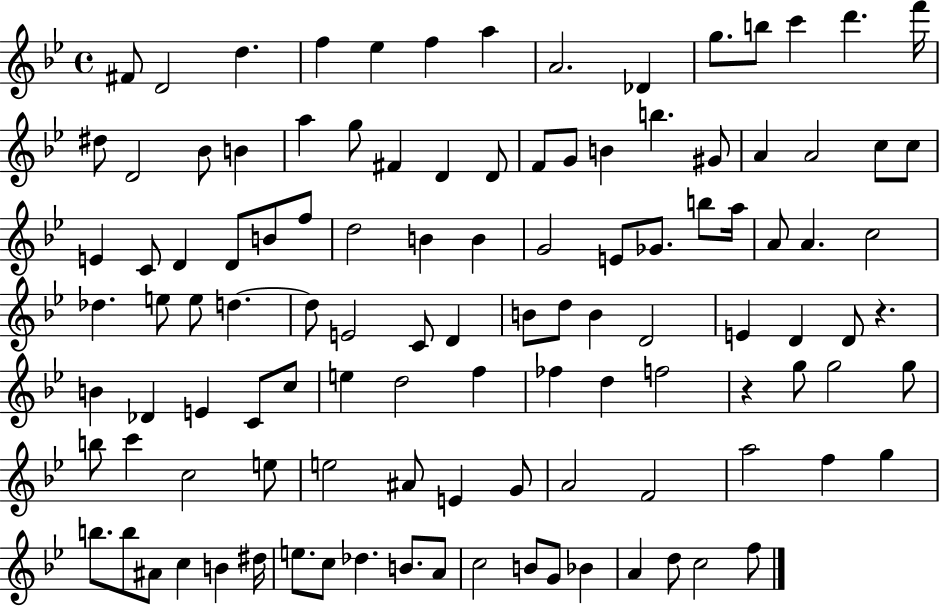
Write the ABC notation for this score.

X:1
T:
M:C
L:1/8
K:Bb
^F D4 d3 | f2 e2 f2 a2 | A6 _D2 | g3/2 =b c'2 d'3 f'/2 |
^d =D4 B =B2 | a2 g ^F2 D2 D | F G =B2 =b3 ^G | A2 A4 c c |
=E2 C D2 D =B f | d4 =B2 =B2 | G4 =E _G3/2 =b a/2 | A A3 c4 |
_d3 =e =e =d3- | d =E4 C D2 | =B d =B2 D4 | =E2 D2 D z3 |
=B2 _D2 =E2 C c | =e2 d4 f2 | _f2 d2 =f4 | z2 g g4 g |
=b c'2 c4 =e | =e4 ^A =E2 G | A4 F4 | a4 f2 g2 |
=b3/2 =b ^A c2 =B2 ^d/2 | =e3/2 c _d3 =B3/2 A | c4 =B G _B2 | A2 d c4 f |]